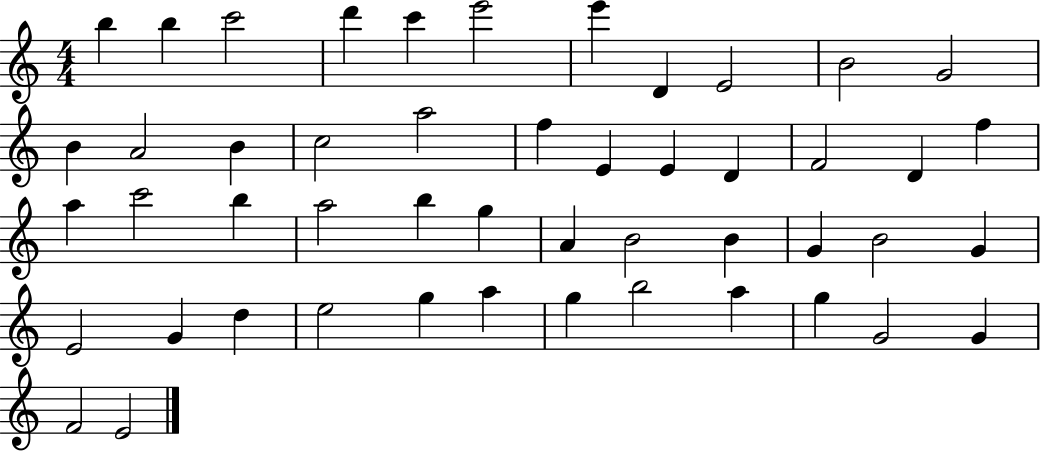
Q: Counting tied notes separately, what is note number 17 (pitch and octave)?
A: F5